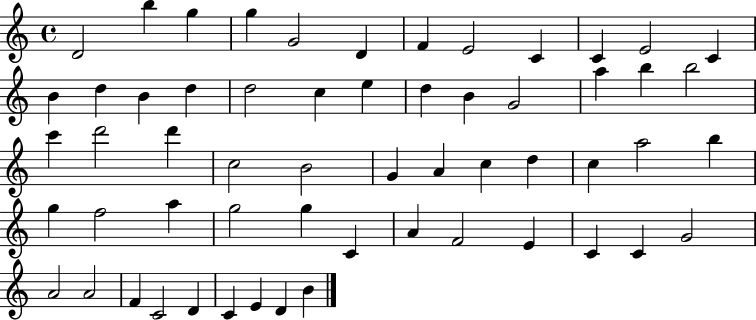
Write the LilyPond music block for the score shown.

{
  \clef treble
  \time 4/4
  \defaultTimeSignature
  \key c \major
  d'2 b''4 g''4 | g''4 g'2 d'4 | f'4 e'2 c'4 | c'4 e'2 c'4 | \break b'4 d''4 b'4 d''4 | d''2 c''4 e''4 | d''4 b'4 g'2 | a''4 b''4 b''2 | \break c'''4 d'''2 d'''4 | c''2 b'2 | g'4 a'4 c''4 d''4 | c''4 a''2 b''4 | \break g''4 f''2 a''4 | g''2 g''4 c'4 | a'4 f'2 e'4 | c'4 c'4 g'2 | \break a'2 a'2 | f'4 c'2 d'4 | c'4 e'4 d'4 b'4 | \bar "|."
}